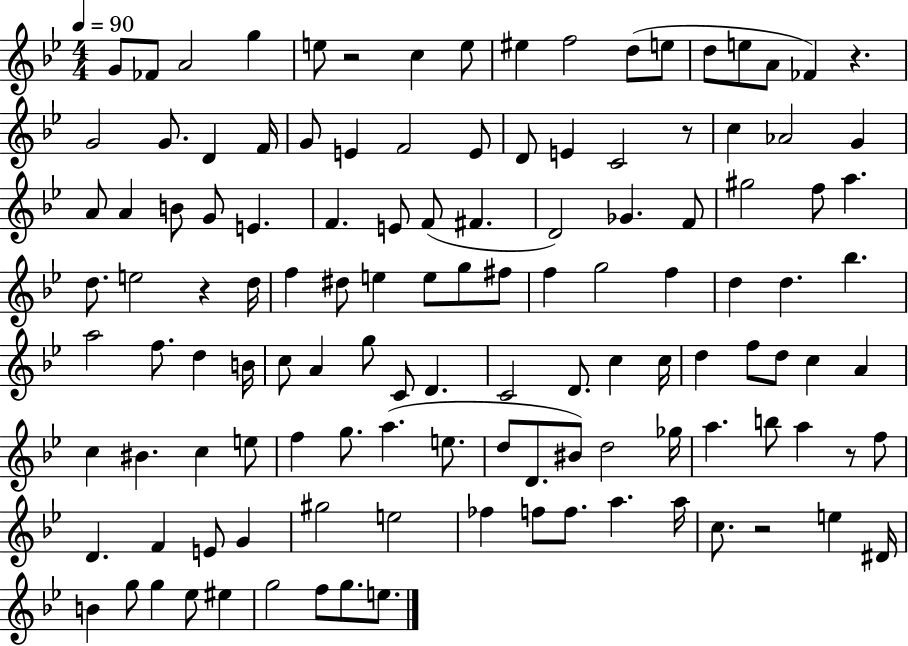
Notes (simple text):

G4/e Fb4/e A4/h G5/q E5/e R/h C5/q E5/e E#5/q F5/h D5/e E5/e D5/e E5/e A4/e Fb4/q R/q. G4/h G4/e. D4/q F4/s G4/e E4/q F4/h E4/e D4/e E4/q C4/h R/e C5/q Ab4/h G4/q A4/e A4/q B4/e G4/e E4/q. F4/q. E4/e F4/e F#4/q. D4/h Gb4/q. F4/e G#5/h F5/e A5/q. D5/e. E5/h R/q D5/s F5/q D#5/e E5/q E5/e G5/e F#5/e F5/q G5/h F5/q D5/q D5/q. Bb5/q. A5/h F5/e. D5/q B4/s C5/e A4/q G5/e C4/e D4/q. C4/h D4/e. C5/q C5/s D5/q F5/e D5/e C5/q A4/q C5/q B#4/q. C5/q E5/e F5/q G5/e. A5/q. E5/e. D5/e D4/e. B#4/e D5/h Gb5/s A5/q. B5/e A5/q R/e F5/e D4/q. F4/q E4/e G4/q G#5/h E5/h Fb5/q F5/e F5/e. A5/q. A5/s C5/e. R/h E5/q D#4/s B4/q G5/e G5/q Eb5/e E#5/q G5/h F5/e G5/e. E5/e.